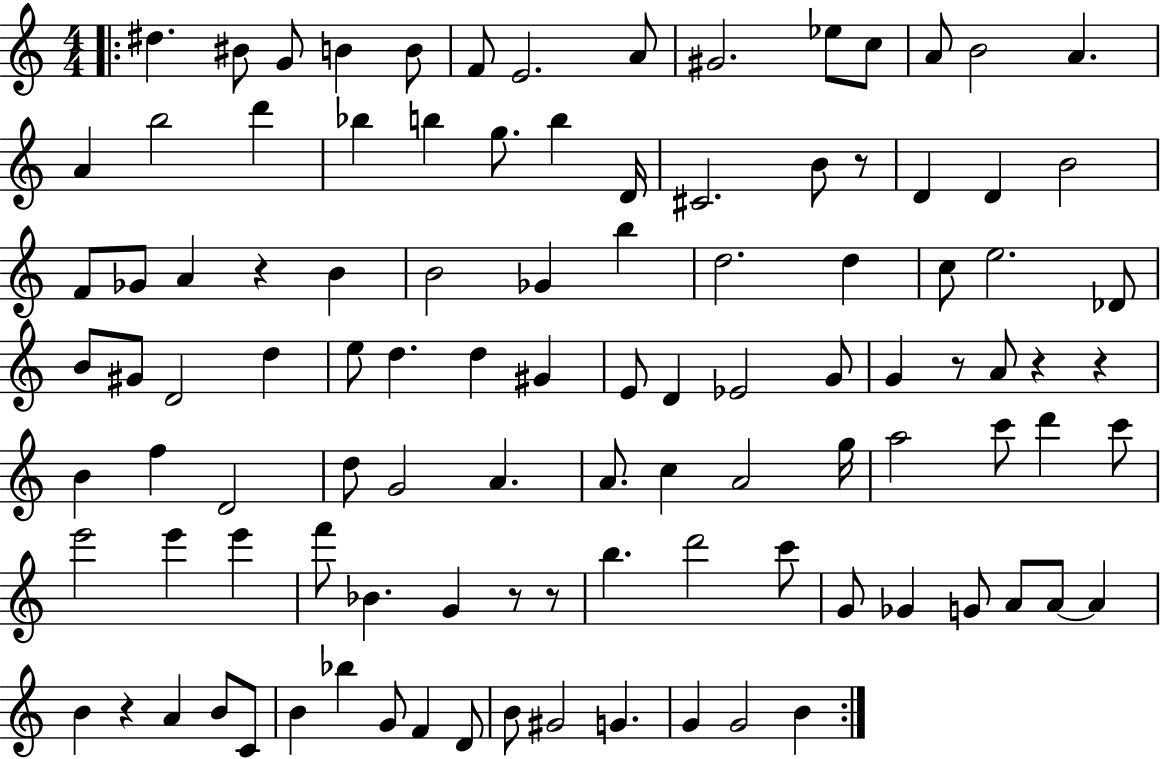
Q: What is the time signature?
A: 4/4